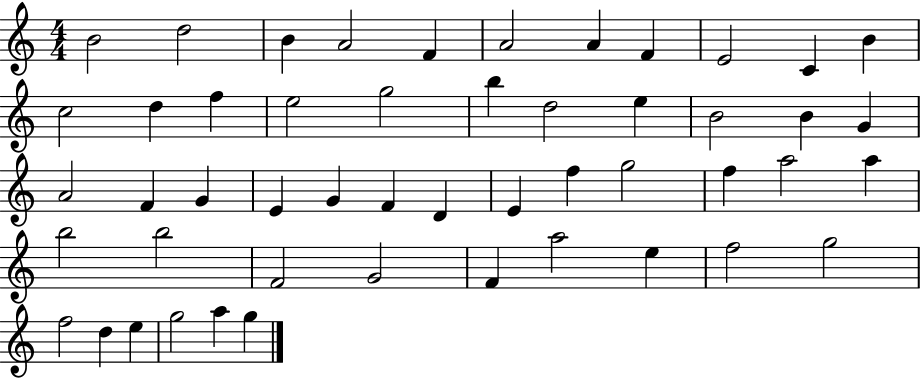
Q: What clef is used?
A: treble